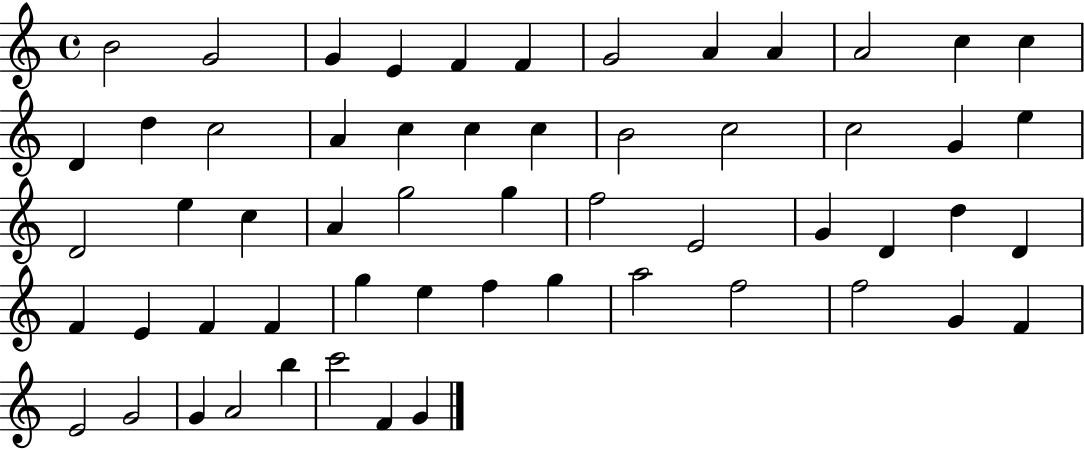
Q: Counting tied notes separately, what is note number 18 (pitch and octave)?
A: C5